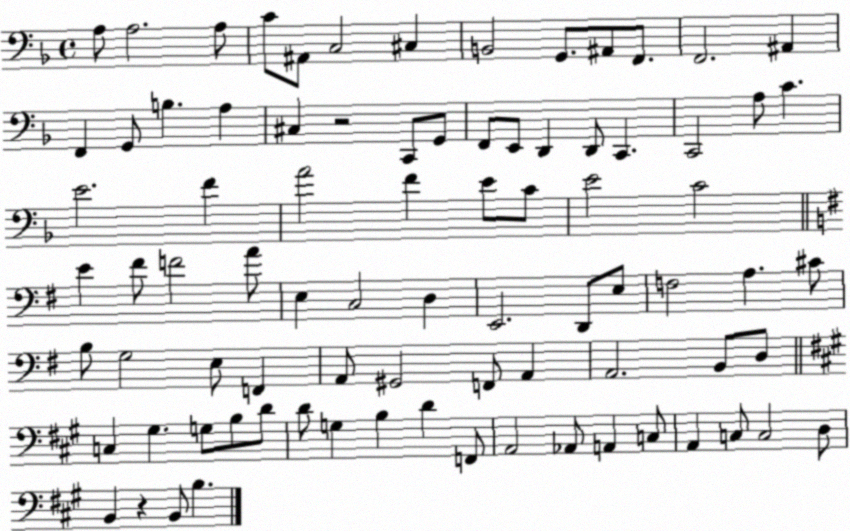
X:1
T:
M:C
L:1/8
K:F clef=bass
A, A,6 A, | C ^A,, C,4 ^C,2 | =B,,4 G,,3/2 ^A,, F,,3/2 | F,,6 ^A,,2 |
F,,2 G,, =B,3 A,2 | ^C,2 z4 =C,, G,, | F,, E,, D,,2 D,, C,,3 | C,,4 A, C3 |
E6 F2 | A4 F2 E C | E4 C4 ||
K:G clef=bass
E2 F =F4 A | E,2 C,4 D,2 | E,,6 D,, E, | =F,4 A,3 ^C |
B, G,4 E, =F,,2 | A,, ^G,,4 =F,, A,,2 | A,,6 B,, D, ||
K:A clef=bass
=C,2 G,3 =G, B, D | D =G,2 B,2 D2 =F,, | A,,4 _A,, =A,,2 =C, | A,,2 =C, =C,4 D, |
B,,2 z2 B,, B,3 |]